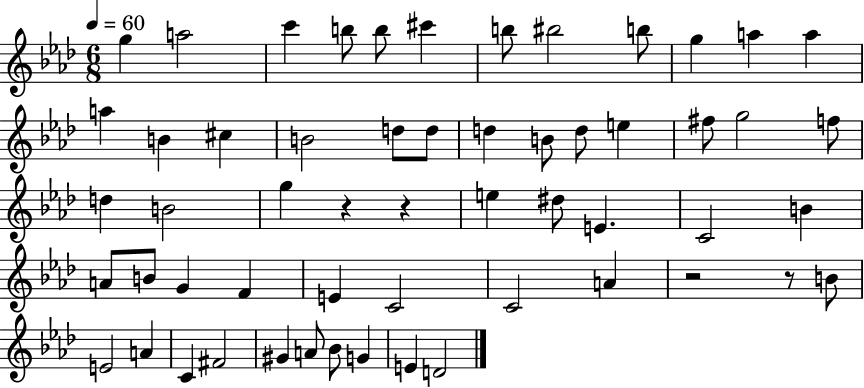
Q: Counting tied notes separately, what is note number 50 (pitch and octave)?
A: G4